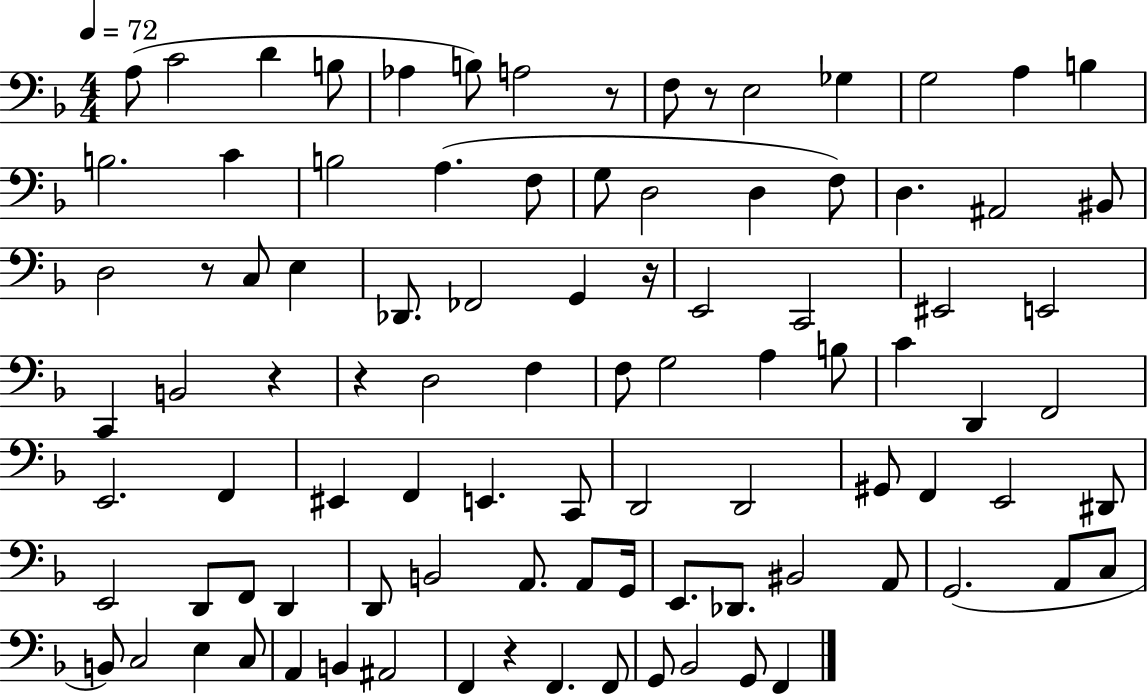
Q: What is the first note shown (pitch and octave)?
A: A3